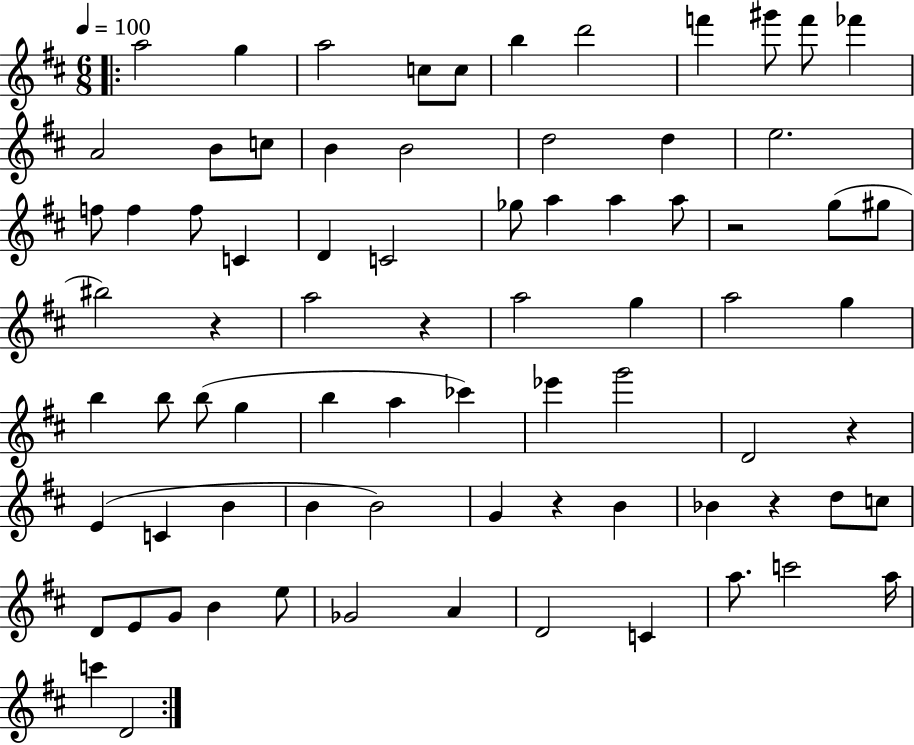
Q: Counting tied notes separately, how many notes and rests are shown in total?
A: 77